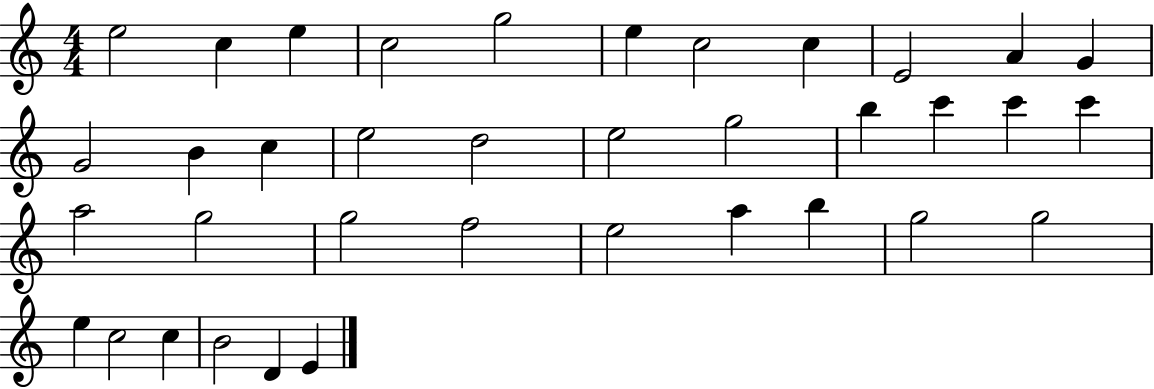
X:1
T:
M:4/4
L:1/8
K:C
e4 c2 e2 | c4 g4 | e2 c4 c2 | E4 A2 G2 |
G4 B2 c2 | e4 d4 | e4 g4 | b2 c'2 c'2 c'2 |
a4 g4 | g4 f4 | e4 a2 b2 | g4 g4 |
e2 c4 c2 | B4 D2 E2 |]